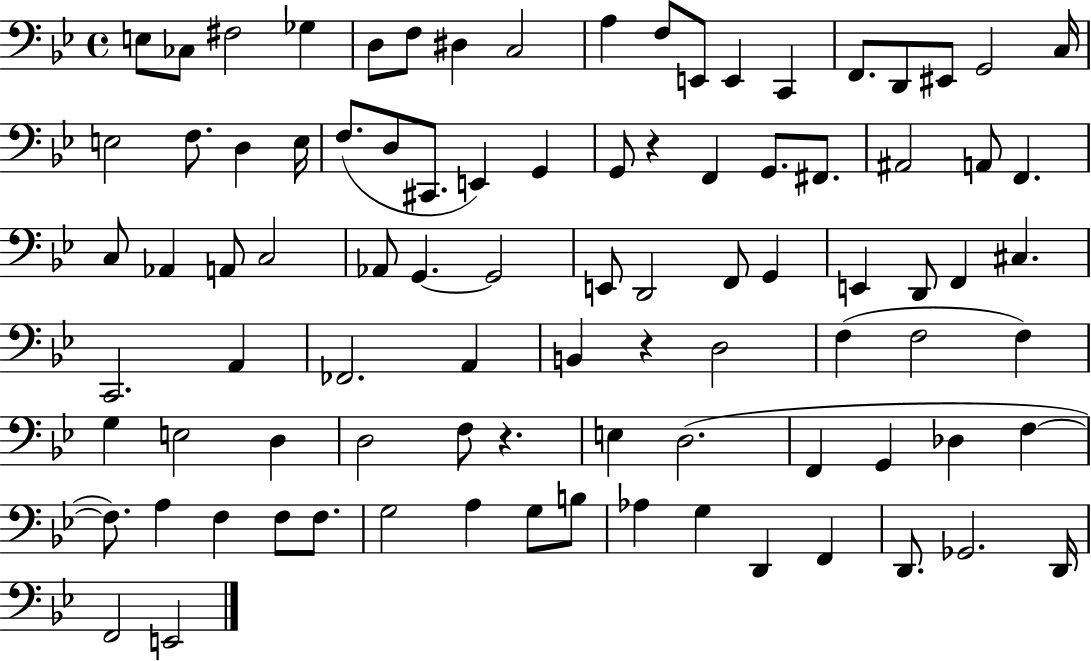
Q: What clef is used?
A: bass